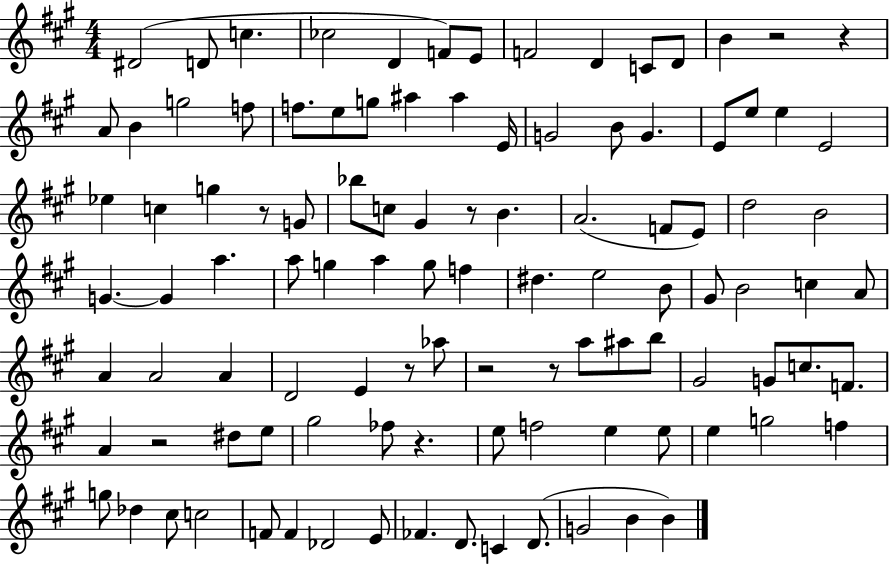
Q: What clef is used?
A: treble